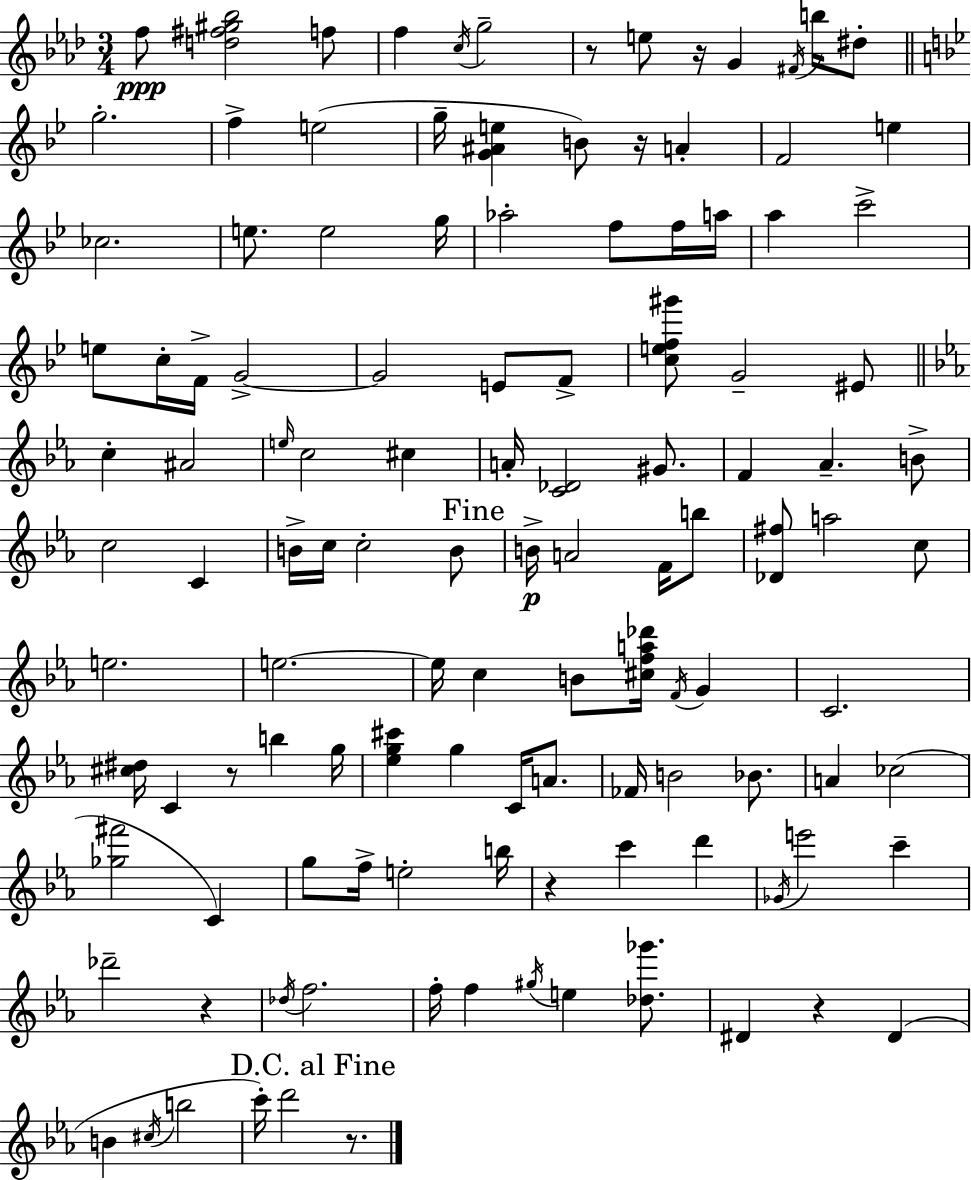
X:1
T:
M:3/4
L:1/8
K:Fm
!ppp!f [=d^f^gb]4 =f | f2 {/c/2} !tenuto!g4 | z =e z/2 G2 {/^F/2} =b/2 .^d ||
K:Gm
.g6 | !accent!f2 (=e4 | !tenuto!g/2 [G^A=e]2 =B) z/2 .=A2 | F4 =e2 |
_c6 | =e3/2 =e4 g/2 | ._a4 f f/2 =a/2 | a2 !accent!c'4 |
=e .c/2 !accent!F/2 !accent!G4- | G4 =E !accent!F | [c=ef^g'] !tenuto!=G4 ^E ||
K:Cm
.c2 ^A4 | {=e/2} c4 ^c2 | .=A/2 [C_D]4 ^G3/2 | F2 !tenuto!A3 !accent!=B |
c4 C2 | !accent!=B/2 c/2 .c4 =B "^Fine"| !p!!accent!=B/2 =A4 F/2 =b | [_D^f] =a4 c |
=e6 | =e6- | =e/2 c2 =B [^cf=a_d']/2 {/F/2} G2 | C6 |
[^c^d]/2 =C2 z =b2 g/2 | [eg^c']2 g2 =C/2 =A3/2 | _F/2 =B4 _B3/2 | =A2 (_c4 |
[_g^f']4 C2) | g !accent!f/2 .=e4 =b/2 | z2 c'2 d'2 | {/_G/2} =e'4 !tenuto!c'2 |
!tenuto!_d'4 z2 | {/_d/2} f6 | .f/2 f2 {/^g/2} =e2 [_d_g']3/2 | ^D2 z2 (^D2 |
=B2 {/^c/2} =b4 | .c'/2) d'4 z3/2 "^D.C. al Fine"|]